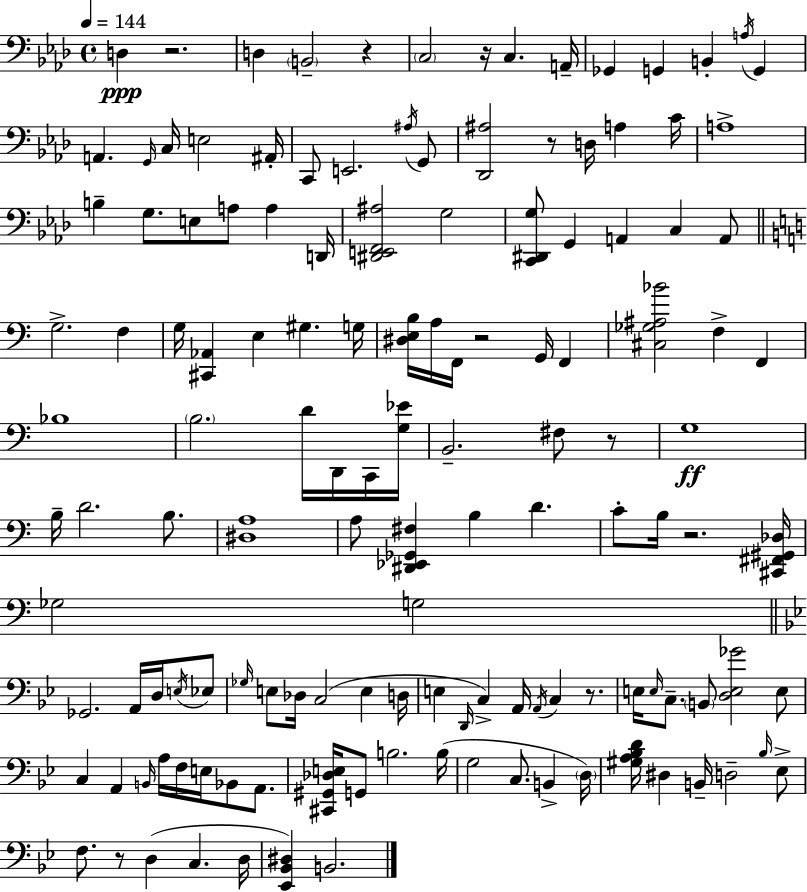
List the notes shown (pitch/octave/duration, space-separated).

D3/q R/h. D3/q B2/h R/q C3/h R/s C3/q. A2/s Gb2/q G2/q B2/q {A3/s} G2/q A2/q. {G2/s} C3/s E3/h A#2/s C2/e E2/h. {A#3/s} G2/e [Db2,A#3]/h R/e D3/s A3/q C4/s A3/w B3/q G3/e. E3/e A3/e A3/q D2/s [D#2,E2,F2,A#3]/h G3/h [C2,D#2,G3]/e G2/q A2/q C3/q A2/e G3/h. F3/q G3/s [C#2,Ab2]/q E3/q G#3/q. G3/s [D#3,E3,B3]/s A3/s F2/s R/h G2/s F2/q [C#3,Gb3,A#3,Bb4]/h F3/q F2/q Bb3/w B3/h. D4/s D2/s C2/s [G3,Eb4]/s B2/h. F#3/e R/e G3/w B3/s D4/h. B3/e. [D#3,A3]/w A3/e [D#2,Eb2,Gb2,F#3]/q B3/q D4/q. C4/e B3/s R/h. [C#2,F#2,G#2,Db3]/s Gb3/h G3/h Gb2/h. A2/s D3/s {E3/s} Eb3/e {Gb3/s} E3/e Db3/s C3/h E3/q D3/s E3/q {D2/s} C3/q A2/s {A2/s} C3/q R/e. E3/s {E3/s} C3/e. B2/e [D3,E3,Gb4]/h E3/e C3/q A2/q {B2/s} A3/s F3/s E3/s Bb2/e A2/e. [C#2,G#2,Db3,E3]/s G2/e B3/h. B3/s G3/h C3/e. B2/q D3/s [G#3,A3,Bb3,D4]/s D#3/q B2/s D3/h {Bb3/s} Eb3/e F3/e. R/e D3/q C3/q. D3/s [Eb2,Bb2,D#3]/q B2/h.